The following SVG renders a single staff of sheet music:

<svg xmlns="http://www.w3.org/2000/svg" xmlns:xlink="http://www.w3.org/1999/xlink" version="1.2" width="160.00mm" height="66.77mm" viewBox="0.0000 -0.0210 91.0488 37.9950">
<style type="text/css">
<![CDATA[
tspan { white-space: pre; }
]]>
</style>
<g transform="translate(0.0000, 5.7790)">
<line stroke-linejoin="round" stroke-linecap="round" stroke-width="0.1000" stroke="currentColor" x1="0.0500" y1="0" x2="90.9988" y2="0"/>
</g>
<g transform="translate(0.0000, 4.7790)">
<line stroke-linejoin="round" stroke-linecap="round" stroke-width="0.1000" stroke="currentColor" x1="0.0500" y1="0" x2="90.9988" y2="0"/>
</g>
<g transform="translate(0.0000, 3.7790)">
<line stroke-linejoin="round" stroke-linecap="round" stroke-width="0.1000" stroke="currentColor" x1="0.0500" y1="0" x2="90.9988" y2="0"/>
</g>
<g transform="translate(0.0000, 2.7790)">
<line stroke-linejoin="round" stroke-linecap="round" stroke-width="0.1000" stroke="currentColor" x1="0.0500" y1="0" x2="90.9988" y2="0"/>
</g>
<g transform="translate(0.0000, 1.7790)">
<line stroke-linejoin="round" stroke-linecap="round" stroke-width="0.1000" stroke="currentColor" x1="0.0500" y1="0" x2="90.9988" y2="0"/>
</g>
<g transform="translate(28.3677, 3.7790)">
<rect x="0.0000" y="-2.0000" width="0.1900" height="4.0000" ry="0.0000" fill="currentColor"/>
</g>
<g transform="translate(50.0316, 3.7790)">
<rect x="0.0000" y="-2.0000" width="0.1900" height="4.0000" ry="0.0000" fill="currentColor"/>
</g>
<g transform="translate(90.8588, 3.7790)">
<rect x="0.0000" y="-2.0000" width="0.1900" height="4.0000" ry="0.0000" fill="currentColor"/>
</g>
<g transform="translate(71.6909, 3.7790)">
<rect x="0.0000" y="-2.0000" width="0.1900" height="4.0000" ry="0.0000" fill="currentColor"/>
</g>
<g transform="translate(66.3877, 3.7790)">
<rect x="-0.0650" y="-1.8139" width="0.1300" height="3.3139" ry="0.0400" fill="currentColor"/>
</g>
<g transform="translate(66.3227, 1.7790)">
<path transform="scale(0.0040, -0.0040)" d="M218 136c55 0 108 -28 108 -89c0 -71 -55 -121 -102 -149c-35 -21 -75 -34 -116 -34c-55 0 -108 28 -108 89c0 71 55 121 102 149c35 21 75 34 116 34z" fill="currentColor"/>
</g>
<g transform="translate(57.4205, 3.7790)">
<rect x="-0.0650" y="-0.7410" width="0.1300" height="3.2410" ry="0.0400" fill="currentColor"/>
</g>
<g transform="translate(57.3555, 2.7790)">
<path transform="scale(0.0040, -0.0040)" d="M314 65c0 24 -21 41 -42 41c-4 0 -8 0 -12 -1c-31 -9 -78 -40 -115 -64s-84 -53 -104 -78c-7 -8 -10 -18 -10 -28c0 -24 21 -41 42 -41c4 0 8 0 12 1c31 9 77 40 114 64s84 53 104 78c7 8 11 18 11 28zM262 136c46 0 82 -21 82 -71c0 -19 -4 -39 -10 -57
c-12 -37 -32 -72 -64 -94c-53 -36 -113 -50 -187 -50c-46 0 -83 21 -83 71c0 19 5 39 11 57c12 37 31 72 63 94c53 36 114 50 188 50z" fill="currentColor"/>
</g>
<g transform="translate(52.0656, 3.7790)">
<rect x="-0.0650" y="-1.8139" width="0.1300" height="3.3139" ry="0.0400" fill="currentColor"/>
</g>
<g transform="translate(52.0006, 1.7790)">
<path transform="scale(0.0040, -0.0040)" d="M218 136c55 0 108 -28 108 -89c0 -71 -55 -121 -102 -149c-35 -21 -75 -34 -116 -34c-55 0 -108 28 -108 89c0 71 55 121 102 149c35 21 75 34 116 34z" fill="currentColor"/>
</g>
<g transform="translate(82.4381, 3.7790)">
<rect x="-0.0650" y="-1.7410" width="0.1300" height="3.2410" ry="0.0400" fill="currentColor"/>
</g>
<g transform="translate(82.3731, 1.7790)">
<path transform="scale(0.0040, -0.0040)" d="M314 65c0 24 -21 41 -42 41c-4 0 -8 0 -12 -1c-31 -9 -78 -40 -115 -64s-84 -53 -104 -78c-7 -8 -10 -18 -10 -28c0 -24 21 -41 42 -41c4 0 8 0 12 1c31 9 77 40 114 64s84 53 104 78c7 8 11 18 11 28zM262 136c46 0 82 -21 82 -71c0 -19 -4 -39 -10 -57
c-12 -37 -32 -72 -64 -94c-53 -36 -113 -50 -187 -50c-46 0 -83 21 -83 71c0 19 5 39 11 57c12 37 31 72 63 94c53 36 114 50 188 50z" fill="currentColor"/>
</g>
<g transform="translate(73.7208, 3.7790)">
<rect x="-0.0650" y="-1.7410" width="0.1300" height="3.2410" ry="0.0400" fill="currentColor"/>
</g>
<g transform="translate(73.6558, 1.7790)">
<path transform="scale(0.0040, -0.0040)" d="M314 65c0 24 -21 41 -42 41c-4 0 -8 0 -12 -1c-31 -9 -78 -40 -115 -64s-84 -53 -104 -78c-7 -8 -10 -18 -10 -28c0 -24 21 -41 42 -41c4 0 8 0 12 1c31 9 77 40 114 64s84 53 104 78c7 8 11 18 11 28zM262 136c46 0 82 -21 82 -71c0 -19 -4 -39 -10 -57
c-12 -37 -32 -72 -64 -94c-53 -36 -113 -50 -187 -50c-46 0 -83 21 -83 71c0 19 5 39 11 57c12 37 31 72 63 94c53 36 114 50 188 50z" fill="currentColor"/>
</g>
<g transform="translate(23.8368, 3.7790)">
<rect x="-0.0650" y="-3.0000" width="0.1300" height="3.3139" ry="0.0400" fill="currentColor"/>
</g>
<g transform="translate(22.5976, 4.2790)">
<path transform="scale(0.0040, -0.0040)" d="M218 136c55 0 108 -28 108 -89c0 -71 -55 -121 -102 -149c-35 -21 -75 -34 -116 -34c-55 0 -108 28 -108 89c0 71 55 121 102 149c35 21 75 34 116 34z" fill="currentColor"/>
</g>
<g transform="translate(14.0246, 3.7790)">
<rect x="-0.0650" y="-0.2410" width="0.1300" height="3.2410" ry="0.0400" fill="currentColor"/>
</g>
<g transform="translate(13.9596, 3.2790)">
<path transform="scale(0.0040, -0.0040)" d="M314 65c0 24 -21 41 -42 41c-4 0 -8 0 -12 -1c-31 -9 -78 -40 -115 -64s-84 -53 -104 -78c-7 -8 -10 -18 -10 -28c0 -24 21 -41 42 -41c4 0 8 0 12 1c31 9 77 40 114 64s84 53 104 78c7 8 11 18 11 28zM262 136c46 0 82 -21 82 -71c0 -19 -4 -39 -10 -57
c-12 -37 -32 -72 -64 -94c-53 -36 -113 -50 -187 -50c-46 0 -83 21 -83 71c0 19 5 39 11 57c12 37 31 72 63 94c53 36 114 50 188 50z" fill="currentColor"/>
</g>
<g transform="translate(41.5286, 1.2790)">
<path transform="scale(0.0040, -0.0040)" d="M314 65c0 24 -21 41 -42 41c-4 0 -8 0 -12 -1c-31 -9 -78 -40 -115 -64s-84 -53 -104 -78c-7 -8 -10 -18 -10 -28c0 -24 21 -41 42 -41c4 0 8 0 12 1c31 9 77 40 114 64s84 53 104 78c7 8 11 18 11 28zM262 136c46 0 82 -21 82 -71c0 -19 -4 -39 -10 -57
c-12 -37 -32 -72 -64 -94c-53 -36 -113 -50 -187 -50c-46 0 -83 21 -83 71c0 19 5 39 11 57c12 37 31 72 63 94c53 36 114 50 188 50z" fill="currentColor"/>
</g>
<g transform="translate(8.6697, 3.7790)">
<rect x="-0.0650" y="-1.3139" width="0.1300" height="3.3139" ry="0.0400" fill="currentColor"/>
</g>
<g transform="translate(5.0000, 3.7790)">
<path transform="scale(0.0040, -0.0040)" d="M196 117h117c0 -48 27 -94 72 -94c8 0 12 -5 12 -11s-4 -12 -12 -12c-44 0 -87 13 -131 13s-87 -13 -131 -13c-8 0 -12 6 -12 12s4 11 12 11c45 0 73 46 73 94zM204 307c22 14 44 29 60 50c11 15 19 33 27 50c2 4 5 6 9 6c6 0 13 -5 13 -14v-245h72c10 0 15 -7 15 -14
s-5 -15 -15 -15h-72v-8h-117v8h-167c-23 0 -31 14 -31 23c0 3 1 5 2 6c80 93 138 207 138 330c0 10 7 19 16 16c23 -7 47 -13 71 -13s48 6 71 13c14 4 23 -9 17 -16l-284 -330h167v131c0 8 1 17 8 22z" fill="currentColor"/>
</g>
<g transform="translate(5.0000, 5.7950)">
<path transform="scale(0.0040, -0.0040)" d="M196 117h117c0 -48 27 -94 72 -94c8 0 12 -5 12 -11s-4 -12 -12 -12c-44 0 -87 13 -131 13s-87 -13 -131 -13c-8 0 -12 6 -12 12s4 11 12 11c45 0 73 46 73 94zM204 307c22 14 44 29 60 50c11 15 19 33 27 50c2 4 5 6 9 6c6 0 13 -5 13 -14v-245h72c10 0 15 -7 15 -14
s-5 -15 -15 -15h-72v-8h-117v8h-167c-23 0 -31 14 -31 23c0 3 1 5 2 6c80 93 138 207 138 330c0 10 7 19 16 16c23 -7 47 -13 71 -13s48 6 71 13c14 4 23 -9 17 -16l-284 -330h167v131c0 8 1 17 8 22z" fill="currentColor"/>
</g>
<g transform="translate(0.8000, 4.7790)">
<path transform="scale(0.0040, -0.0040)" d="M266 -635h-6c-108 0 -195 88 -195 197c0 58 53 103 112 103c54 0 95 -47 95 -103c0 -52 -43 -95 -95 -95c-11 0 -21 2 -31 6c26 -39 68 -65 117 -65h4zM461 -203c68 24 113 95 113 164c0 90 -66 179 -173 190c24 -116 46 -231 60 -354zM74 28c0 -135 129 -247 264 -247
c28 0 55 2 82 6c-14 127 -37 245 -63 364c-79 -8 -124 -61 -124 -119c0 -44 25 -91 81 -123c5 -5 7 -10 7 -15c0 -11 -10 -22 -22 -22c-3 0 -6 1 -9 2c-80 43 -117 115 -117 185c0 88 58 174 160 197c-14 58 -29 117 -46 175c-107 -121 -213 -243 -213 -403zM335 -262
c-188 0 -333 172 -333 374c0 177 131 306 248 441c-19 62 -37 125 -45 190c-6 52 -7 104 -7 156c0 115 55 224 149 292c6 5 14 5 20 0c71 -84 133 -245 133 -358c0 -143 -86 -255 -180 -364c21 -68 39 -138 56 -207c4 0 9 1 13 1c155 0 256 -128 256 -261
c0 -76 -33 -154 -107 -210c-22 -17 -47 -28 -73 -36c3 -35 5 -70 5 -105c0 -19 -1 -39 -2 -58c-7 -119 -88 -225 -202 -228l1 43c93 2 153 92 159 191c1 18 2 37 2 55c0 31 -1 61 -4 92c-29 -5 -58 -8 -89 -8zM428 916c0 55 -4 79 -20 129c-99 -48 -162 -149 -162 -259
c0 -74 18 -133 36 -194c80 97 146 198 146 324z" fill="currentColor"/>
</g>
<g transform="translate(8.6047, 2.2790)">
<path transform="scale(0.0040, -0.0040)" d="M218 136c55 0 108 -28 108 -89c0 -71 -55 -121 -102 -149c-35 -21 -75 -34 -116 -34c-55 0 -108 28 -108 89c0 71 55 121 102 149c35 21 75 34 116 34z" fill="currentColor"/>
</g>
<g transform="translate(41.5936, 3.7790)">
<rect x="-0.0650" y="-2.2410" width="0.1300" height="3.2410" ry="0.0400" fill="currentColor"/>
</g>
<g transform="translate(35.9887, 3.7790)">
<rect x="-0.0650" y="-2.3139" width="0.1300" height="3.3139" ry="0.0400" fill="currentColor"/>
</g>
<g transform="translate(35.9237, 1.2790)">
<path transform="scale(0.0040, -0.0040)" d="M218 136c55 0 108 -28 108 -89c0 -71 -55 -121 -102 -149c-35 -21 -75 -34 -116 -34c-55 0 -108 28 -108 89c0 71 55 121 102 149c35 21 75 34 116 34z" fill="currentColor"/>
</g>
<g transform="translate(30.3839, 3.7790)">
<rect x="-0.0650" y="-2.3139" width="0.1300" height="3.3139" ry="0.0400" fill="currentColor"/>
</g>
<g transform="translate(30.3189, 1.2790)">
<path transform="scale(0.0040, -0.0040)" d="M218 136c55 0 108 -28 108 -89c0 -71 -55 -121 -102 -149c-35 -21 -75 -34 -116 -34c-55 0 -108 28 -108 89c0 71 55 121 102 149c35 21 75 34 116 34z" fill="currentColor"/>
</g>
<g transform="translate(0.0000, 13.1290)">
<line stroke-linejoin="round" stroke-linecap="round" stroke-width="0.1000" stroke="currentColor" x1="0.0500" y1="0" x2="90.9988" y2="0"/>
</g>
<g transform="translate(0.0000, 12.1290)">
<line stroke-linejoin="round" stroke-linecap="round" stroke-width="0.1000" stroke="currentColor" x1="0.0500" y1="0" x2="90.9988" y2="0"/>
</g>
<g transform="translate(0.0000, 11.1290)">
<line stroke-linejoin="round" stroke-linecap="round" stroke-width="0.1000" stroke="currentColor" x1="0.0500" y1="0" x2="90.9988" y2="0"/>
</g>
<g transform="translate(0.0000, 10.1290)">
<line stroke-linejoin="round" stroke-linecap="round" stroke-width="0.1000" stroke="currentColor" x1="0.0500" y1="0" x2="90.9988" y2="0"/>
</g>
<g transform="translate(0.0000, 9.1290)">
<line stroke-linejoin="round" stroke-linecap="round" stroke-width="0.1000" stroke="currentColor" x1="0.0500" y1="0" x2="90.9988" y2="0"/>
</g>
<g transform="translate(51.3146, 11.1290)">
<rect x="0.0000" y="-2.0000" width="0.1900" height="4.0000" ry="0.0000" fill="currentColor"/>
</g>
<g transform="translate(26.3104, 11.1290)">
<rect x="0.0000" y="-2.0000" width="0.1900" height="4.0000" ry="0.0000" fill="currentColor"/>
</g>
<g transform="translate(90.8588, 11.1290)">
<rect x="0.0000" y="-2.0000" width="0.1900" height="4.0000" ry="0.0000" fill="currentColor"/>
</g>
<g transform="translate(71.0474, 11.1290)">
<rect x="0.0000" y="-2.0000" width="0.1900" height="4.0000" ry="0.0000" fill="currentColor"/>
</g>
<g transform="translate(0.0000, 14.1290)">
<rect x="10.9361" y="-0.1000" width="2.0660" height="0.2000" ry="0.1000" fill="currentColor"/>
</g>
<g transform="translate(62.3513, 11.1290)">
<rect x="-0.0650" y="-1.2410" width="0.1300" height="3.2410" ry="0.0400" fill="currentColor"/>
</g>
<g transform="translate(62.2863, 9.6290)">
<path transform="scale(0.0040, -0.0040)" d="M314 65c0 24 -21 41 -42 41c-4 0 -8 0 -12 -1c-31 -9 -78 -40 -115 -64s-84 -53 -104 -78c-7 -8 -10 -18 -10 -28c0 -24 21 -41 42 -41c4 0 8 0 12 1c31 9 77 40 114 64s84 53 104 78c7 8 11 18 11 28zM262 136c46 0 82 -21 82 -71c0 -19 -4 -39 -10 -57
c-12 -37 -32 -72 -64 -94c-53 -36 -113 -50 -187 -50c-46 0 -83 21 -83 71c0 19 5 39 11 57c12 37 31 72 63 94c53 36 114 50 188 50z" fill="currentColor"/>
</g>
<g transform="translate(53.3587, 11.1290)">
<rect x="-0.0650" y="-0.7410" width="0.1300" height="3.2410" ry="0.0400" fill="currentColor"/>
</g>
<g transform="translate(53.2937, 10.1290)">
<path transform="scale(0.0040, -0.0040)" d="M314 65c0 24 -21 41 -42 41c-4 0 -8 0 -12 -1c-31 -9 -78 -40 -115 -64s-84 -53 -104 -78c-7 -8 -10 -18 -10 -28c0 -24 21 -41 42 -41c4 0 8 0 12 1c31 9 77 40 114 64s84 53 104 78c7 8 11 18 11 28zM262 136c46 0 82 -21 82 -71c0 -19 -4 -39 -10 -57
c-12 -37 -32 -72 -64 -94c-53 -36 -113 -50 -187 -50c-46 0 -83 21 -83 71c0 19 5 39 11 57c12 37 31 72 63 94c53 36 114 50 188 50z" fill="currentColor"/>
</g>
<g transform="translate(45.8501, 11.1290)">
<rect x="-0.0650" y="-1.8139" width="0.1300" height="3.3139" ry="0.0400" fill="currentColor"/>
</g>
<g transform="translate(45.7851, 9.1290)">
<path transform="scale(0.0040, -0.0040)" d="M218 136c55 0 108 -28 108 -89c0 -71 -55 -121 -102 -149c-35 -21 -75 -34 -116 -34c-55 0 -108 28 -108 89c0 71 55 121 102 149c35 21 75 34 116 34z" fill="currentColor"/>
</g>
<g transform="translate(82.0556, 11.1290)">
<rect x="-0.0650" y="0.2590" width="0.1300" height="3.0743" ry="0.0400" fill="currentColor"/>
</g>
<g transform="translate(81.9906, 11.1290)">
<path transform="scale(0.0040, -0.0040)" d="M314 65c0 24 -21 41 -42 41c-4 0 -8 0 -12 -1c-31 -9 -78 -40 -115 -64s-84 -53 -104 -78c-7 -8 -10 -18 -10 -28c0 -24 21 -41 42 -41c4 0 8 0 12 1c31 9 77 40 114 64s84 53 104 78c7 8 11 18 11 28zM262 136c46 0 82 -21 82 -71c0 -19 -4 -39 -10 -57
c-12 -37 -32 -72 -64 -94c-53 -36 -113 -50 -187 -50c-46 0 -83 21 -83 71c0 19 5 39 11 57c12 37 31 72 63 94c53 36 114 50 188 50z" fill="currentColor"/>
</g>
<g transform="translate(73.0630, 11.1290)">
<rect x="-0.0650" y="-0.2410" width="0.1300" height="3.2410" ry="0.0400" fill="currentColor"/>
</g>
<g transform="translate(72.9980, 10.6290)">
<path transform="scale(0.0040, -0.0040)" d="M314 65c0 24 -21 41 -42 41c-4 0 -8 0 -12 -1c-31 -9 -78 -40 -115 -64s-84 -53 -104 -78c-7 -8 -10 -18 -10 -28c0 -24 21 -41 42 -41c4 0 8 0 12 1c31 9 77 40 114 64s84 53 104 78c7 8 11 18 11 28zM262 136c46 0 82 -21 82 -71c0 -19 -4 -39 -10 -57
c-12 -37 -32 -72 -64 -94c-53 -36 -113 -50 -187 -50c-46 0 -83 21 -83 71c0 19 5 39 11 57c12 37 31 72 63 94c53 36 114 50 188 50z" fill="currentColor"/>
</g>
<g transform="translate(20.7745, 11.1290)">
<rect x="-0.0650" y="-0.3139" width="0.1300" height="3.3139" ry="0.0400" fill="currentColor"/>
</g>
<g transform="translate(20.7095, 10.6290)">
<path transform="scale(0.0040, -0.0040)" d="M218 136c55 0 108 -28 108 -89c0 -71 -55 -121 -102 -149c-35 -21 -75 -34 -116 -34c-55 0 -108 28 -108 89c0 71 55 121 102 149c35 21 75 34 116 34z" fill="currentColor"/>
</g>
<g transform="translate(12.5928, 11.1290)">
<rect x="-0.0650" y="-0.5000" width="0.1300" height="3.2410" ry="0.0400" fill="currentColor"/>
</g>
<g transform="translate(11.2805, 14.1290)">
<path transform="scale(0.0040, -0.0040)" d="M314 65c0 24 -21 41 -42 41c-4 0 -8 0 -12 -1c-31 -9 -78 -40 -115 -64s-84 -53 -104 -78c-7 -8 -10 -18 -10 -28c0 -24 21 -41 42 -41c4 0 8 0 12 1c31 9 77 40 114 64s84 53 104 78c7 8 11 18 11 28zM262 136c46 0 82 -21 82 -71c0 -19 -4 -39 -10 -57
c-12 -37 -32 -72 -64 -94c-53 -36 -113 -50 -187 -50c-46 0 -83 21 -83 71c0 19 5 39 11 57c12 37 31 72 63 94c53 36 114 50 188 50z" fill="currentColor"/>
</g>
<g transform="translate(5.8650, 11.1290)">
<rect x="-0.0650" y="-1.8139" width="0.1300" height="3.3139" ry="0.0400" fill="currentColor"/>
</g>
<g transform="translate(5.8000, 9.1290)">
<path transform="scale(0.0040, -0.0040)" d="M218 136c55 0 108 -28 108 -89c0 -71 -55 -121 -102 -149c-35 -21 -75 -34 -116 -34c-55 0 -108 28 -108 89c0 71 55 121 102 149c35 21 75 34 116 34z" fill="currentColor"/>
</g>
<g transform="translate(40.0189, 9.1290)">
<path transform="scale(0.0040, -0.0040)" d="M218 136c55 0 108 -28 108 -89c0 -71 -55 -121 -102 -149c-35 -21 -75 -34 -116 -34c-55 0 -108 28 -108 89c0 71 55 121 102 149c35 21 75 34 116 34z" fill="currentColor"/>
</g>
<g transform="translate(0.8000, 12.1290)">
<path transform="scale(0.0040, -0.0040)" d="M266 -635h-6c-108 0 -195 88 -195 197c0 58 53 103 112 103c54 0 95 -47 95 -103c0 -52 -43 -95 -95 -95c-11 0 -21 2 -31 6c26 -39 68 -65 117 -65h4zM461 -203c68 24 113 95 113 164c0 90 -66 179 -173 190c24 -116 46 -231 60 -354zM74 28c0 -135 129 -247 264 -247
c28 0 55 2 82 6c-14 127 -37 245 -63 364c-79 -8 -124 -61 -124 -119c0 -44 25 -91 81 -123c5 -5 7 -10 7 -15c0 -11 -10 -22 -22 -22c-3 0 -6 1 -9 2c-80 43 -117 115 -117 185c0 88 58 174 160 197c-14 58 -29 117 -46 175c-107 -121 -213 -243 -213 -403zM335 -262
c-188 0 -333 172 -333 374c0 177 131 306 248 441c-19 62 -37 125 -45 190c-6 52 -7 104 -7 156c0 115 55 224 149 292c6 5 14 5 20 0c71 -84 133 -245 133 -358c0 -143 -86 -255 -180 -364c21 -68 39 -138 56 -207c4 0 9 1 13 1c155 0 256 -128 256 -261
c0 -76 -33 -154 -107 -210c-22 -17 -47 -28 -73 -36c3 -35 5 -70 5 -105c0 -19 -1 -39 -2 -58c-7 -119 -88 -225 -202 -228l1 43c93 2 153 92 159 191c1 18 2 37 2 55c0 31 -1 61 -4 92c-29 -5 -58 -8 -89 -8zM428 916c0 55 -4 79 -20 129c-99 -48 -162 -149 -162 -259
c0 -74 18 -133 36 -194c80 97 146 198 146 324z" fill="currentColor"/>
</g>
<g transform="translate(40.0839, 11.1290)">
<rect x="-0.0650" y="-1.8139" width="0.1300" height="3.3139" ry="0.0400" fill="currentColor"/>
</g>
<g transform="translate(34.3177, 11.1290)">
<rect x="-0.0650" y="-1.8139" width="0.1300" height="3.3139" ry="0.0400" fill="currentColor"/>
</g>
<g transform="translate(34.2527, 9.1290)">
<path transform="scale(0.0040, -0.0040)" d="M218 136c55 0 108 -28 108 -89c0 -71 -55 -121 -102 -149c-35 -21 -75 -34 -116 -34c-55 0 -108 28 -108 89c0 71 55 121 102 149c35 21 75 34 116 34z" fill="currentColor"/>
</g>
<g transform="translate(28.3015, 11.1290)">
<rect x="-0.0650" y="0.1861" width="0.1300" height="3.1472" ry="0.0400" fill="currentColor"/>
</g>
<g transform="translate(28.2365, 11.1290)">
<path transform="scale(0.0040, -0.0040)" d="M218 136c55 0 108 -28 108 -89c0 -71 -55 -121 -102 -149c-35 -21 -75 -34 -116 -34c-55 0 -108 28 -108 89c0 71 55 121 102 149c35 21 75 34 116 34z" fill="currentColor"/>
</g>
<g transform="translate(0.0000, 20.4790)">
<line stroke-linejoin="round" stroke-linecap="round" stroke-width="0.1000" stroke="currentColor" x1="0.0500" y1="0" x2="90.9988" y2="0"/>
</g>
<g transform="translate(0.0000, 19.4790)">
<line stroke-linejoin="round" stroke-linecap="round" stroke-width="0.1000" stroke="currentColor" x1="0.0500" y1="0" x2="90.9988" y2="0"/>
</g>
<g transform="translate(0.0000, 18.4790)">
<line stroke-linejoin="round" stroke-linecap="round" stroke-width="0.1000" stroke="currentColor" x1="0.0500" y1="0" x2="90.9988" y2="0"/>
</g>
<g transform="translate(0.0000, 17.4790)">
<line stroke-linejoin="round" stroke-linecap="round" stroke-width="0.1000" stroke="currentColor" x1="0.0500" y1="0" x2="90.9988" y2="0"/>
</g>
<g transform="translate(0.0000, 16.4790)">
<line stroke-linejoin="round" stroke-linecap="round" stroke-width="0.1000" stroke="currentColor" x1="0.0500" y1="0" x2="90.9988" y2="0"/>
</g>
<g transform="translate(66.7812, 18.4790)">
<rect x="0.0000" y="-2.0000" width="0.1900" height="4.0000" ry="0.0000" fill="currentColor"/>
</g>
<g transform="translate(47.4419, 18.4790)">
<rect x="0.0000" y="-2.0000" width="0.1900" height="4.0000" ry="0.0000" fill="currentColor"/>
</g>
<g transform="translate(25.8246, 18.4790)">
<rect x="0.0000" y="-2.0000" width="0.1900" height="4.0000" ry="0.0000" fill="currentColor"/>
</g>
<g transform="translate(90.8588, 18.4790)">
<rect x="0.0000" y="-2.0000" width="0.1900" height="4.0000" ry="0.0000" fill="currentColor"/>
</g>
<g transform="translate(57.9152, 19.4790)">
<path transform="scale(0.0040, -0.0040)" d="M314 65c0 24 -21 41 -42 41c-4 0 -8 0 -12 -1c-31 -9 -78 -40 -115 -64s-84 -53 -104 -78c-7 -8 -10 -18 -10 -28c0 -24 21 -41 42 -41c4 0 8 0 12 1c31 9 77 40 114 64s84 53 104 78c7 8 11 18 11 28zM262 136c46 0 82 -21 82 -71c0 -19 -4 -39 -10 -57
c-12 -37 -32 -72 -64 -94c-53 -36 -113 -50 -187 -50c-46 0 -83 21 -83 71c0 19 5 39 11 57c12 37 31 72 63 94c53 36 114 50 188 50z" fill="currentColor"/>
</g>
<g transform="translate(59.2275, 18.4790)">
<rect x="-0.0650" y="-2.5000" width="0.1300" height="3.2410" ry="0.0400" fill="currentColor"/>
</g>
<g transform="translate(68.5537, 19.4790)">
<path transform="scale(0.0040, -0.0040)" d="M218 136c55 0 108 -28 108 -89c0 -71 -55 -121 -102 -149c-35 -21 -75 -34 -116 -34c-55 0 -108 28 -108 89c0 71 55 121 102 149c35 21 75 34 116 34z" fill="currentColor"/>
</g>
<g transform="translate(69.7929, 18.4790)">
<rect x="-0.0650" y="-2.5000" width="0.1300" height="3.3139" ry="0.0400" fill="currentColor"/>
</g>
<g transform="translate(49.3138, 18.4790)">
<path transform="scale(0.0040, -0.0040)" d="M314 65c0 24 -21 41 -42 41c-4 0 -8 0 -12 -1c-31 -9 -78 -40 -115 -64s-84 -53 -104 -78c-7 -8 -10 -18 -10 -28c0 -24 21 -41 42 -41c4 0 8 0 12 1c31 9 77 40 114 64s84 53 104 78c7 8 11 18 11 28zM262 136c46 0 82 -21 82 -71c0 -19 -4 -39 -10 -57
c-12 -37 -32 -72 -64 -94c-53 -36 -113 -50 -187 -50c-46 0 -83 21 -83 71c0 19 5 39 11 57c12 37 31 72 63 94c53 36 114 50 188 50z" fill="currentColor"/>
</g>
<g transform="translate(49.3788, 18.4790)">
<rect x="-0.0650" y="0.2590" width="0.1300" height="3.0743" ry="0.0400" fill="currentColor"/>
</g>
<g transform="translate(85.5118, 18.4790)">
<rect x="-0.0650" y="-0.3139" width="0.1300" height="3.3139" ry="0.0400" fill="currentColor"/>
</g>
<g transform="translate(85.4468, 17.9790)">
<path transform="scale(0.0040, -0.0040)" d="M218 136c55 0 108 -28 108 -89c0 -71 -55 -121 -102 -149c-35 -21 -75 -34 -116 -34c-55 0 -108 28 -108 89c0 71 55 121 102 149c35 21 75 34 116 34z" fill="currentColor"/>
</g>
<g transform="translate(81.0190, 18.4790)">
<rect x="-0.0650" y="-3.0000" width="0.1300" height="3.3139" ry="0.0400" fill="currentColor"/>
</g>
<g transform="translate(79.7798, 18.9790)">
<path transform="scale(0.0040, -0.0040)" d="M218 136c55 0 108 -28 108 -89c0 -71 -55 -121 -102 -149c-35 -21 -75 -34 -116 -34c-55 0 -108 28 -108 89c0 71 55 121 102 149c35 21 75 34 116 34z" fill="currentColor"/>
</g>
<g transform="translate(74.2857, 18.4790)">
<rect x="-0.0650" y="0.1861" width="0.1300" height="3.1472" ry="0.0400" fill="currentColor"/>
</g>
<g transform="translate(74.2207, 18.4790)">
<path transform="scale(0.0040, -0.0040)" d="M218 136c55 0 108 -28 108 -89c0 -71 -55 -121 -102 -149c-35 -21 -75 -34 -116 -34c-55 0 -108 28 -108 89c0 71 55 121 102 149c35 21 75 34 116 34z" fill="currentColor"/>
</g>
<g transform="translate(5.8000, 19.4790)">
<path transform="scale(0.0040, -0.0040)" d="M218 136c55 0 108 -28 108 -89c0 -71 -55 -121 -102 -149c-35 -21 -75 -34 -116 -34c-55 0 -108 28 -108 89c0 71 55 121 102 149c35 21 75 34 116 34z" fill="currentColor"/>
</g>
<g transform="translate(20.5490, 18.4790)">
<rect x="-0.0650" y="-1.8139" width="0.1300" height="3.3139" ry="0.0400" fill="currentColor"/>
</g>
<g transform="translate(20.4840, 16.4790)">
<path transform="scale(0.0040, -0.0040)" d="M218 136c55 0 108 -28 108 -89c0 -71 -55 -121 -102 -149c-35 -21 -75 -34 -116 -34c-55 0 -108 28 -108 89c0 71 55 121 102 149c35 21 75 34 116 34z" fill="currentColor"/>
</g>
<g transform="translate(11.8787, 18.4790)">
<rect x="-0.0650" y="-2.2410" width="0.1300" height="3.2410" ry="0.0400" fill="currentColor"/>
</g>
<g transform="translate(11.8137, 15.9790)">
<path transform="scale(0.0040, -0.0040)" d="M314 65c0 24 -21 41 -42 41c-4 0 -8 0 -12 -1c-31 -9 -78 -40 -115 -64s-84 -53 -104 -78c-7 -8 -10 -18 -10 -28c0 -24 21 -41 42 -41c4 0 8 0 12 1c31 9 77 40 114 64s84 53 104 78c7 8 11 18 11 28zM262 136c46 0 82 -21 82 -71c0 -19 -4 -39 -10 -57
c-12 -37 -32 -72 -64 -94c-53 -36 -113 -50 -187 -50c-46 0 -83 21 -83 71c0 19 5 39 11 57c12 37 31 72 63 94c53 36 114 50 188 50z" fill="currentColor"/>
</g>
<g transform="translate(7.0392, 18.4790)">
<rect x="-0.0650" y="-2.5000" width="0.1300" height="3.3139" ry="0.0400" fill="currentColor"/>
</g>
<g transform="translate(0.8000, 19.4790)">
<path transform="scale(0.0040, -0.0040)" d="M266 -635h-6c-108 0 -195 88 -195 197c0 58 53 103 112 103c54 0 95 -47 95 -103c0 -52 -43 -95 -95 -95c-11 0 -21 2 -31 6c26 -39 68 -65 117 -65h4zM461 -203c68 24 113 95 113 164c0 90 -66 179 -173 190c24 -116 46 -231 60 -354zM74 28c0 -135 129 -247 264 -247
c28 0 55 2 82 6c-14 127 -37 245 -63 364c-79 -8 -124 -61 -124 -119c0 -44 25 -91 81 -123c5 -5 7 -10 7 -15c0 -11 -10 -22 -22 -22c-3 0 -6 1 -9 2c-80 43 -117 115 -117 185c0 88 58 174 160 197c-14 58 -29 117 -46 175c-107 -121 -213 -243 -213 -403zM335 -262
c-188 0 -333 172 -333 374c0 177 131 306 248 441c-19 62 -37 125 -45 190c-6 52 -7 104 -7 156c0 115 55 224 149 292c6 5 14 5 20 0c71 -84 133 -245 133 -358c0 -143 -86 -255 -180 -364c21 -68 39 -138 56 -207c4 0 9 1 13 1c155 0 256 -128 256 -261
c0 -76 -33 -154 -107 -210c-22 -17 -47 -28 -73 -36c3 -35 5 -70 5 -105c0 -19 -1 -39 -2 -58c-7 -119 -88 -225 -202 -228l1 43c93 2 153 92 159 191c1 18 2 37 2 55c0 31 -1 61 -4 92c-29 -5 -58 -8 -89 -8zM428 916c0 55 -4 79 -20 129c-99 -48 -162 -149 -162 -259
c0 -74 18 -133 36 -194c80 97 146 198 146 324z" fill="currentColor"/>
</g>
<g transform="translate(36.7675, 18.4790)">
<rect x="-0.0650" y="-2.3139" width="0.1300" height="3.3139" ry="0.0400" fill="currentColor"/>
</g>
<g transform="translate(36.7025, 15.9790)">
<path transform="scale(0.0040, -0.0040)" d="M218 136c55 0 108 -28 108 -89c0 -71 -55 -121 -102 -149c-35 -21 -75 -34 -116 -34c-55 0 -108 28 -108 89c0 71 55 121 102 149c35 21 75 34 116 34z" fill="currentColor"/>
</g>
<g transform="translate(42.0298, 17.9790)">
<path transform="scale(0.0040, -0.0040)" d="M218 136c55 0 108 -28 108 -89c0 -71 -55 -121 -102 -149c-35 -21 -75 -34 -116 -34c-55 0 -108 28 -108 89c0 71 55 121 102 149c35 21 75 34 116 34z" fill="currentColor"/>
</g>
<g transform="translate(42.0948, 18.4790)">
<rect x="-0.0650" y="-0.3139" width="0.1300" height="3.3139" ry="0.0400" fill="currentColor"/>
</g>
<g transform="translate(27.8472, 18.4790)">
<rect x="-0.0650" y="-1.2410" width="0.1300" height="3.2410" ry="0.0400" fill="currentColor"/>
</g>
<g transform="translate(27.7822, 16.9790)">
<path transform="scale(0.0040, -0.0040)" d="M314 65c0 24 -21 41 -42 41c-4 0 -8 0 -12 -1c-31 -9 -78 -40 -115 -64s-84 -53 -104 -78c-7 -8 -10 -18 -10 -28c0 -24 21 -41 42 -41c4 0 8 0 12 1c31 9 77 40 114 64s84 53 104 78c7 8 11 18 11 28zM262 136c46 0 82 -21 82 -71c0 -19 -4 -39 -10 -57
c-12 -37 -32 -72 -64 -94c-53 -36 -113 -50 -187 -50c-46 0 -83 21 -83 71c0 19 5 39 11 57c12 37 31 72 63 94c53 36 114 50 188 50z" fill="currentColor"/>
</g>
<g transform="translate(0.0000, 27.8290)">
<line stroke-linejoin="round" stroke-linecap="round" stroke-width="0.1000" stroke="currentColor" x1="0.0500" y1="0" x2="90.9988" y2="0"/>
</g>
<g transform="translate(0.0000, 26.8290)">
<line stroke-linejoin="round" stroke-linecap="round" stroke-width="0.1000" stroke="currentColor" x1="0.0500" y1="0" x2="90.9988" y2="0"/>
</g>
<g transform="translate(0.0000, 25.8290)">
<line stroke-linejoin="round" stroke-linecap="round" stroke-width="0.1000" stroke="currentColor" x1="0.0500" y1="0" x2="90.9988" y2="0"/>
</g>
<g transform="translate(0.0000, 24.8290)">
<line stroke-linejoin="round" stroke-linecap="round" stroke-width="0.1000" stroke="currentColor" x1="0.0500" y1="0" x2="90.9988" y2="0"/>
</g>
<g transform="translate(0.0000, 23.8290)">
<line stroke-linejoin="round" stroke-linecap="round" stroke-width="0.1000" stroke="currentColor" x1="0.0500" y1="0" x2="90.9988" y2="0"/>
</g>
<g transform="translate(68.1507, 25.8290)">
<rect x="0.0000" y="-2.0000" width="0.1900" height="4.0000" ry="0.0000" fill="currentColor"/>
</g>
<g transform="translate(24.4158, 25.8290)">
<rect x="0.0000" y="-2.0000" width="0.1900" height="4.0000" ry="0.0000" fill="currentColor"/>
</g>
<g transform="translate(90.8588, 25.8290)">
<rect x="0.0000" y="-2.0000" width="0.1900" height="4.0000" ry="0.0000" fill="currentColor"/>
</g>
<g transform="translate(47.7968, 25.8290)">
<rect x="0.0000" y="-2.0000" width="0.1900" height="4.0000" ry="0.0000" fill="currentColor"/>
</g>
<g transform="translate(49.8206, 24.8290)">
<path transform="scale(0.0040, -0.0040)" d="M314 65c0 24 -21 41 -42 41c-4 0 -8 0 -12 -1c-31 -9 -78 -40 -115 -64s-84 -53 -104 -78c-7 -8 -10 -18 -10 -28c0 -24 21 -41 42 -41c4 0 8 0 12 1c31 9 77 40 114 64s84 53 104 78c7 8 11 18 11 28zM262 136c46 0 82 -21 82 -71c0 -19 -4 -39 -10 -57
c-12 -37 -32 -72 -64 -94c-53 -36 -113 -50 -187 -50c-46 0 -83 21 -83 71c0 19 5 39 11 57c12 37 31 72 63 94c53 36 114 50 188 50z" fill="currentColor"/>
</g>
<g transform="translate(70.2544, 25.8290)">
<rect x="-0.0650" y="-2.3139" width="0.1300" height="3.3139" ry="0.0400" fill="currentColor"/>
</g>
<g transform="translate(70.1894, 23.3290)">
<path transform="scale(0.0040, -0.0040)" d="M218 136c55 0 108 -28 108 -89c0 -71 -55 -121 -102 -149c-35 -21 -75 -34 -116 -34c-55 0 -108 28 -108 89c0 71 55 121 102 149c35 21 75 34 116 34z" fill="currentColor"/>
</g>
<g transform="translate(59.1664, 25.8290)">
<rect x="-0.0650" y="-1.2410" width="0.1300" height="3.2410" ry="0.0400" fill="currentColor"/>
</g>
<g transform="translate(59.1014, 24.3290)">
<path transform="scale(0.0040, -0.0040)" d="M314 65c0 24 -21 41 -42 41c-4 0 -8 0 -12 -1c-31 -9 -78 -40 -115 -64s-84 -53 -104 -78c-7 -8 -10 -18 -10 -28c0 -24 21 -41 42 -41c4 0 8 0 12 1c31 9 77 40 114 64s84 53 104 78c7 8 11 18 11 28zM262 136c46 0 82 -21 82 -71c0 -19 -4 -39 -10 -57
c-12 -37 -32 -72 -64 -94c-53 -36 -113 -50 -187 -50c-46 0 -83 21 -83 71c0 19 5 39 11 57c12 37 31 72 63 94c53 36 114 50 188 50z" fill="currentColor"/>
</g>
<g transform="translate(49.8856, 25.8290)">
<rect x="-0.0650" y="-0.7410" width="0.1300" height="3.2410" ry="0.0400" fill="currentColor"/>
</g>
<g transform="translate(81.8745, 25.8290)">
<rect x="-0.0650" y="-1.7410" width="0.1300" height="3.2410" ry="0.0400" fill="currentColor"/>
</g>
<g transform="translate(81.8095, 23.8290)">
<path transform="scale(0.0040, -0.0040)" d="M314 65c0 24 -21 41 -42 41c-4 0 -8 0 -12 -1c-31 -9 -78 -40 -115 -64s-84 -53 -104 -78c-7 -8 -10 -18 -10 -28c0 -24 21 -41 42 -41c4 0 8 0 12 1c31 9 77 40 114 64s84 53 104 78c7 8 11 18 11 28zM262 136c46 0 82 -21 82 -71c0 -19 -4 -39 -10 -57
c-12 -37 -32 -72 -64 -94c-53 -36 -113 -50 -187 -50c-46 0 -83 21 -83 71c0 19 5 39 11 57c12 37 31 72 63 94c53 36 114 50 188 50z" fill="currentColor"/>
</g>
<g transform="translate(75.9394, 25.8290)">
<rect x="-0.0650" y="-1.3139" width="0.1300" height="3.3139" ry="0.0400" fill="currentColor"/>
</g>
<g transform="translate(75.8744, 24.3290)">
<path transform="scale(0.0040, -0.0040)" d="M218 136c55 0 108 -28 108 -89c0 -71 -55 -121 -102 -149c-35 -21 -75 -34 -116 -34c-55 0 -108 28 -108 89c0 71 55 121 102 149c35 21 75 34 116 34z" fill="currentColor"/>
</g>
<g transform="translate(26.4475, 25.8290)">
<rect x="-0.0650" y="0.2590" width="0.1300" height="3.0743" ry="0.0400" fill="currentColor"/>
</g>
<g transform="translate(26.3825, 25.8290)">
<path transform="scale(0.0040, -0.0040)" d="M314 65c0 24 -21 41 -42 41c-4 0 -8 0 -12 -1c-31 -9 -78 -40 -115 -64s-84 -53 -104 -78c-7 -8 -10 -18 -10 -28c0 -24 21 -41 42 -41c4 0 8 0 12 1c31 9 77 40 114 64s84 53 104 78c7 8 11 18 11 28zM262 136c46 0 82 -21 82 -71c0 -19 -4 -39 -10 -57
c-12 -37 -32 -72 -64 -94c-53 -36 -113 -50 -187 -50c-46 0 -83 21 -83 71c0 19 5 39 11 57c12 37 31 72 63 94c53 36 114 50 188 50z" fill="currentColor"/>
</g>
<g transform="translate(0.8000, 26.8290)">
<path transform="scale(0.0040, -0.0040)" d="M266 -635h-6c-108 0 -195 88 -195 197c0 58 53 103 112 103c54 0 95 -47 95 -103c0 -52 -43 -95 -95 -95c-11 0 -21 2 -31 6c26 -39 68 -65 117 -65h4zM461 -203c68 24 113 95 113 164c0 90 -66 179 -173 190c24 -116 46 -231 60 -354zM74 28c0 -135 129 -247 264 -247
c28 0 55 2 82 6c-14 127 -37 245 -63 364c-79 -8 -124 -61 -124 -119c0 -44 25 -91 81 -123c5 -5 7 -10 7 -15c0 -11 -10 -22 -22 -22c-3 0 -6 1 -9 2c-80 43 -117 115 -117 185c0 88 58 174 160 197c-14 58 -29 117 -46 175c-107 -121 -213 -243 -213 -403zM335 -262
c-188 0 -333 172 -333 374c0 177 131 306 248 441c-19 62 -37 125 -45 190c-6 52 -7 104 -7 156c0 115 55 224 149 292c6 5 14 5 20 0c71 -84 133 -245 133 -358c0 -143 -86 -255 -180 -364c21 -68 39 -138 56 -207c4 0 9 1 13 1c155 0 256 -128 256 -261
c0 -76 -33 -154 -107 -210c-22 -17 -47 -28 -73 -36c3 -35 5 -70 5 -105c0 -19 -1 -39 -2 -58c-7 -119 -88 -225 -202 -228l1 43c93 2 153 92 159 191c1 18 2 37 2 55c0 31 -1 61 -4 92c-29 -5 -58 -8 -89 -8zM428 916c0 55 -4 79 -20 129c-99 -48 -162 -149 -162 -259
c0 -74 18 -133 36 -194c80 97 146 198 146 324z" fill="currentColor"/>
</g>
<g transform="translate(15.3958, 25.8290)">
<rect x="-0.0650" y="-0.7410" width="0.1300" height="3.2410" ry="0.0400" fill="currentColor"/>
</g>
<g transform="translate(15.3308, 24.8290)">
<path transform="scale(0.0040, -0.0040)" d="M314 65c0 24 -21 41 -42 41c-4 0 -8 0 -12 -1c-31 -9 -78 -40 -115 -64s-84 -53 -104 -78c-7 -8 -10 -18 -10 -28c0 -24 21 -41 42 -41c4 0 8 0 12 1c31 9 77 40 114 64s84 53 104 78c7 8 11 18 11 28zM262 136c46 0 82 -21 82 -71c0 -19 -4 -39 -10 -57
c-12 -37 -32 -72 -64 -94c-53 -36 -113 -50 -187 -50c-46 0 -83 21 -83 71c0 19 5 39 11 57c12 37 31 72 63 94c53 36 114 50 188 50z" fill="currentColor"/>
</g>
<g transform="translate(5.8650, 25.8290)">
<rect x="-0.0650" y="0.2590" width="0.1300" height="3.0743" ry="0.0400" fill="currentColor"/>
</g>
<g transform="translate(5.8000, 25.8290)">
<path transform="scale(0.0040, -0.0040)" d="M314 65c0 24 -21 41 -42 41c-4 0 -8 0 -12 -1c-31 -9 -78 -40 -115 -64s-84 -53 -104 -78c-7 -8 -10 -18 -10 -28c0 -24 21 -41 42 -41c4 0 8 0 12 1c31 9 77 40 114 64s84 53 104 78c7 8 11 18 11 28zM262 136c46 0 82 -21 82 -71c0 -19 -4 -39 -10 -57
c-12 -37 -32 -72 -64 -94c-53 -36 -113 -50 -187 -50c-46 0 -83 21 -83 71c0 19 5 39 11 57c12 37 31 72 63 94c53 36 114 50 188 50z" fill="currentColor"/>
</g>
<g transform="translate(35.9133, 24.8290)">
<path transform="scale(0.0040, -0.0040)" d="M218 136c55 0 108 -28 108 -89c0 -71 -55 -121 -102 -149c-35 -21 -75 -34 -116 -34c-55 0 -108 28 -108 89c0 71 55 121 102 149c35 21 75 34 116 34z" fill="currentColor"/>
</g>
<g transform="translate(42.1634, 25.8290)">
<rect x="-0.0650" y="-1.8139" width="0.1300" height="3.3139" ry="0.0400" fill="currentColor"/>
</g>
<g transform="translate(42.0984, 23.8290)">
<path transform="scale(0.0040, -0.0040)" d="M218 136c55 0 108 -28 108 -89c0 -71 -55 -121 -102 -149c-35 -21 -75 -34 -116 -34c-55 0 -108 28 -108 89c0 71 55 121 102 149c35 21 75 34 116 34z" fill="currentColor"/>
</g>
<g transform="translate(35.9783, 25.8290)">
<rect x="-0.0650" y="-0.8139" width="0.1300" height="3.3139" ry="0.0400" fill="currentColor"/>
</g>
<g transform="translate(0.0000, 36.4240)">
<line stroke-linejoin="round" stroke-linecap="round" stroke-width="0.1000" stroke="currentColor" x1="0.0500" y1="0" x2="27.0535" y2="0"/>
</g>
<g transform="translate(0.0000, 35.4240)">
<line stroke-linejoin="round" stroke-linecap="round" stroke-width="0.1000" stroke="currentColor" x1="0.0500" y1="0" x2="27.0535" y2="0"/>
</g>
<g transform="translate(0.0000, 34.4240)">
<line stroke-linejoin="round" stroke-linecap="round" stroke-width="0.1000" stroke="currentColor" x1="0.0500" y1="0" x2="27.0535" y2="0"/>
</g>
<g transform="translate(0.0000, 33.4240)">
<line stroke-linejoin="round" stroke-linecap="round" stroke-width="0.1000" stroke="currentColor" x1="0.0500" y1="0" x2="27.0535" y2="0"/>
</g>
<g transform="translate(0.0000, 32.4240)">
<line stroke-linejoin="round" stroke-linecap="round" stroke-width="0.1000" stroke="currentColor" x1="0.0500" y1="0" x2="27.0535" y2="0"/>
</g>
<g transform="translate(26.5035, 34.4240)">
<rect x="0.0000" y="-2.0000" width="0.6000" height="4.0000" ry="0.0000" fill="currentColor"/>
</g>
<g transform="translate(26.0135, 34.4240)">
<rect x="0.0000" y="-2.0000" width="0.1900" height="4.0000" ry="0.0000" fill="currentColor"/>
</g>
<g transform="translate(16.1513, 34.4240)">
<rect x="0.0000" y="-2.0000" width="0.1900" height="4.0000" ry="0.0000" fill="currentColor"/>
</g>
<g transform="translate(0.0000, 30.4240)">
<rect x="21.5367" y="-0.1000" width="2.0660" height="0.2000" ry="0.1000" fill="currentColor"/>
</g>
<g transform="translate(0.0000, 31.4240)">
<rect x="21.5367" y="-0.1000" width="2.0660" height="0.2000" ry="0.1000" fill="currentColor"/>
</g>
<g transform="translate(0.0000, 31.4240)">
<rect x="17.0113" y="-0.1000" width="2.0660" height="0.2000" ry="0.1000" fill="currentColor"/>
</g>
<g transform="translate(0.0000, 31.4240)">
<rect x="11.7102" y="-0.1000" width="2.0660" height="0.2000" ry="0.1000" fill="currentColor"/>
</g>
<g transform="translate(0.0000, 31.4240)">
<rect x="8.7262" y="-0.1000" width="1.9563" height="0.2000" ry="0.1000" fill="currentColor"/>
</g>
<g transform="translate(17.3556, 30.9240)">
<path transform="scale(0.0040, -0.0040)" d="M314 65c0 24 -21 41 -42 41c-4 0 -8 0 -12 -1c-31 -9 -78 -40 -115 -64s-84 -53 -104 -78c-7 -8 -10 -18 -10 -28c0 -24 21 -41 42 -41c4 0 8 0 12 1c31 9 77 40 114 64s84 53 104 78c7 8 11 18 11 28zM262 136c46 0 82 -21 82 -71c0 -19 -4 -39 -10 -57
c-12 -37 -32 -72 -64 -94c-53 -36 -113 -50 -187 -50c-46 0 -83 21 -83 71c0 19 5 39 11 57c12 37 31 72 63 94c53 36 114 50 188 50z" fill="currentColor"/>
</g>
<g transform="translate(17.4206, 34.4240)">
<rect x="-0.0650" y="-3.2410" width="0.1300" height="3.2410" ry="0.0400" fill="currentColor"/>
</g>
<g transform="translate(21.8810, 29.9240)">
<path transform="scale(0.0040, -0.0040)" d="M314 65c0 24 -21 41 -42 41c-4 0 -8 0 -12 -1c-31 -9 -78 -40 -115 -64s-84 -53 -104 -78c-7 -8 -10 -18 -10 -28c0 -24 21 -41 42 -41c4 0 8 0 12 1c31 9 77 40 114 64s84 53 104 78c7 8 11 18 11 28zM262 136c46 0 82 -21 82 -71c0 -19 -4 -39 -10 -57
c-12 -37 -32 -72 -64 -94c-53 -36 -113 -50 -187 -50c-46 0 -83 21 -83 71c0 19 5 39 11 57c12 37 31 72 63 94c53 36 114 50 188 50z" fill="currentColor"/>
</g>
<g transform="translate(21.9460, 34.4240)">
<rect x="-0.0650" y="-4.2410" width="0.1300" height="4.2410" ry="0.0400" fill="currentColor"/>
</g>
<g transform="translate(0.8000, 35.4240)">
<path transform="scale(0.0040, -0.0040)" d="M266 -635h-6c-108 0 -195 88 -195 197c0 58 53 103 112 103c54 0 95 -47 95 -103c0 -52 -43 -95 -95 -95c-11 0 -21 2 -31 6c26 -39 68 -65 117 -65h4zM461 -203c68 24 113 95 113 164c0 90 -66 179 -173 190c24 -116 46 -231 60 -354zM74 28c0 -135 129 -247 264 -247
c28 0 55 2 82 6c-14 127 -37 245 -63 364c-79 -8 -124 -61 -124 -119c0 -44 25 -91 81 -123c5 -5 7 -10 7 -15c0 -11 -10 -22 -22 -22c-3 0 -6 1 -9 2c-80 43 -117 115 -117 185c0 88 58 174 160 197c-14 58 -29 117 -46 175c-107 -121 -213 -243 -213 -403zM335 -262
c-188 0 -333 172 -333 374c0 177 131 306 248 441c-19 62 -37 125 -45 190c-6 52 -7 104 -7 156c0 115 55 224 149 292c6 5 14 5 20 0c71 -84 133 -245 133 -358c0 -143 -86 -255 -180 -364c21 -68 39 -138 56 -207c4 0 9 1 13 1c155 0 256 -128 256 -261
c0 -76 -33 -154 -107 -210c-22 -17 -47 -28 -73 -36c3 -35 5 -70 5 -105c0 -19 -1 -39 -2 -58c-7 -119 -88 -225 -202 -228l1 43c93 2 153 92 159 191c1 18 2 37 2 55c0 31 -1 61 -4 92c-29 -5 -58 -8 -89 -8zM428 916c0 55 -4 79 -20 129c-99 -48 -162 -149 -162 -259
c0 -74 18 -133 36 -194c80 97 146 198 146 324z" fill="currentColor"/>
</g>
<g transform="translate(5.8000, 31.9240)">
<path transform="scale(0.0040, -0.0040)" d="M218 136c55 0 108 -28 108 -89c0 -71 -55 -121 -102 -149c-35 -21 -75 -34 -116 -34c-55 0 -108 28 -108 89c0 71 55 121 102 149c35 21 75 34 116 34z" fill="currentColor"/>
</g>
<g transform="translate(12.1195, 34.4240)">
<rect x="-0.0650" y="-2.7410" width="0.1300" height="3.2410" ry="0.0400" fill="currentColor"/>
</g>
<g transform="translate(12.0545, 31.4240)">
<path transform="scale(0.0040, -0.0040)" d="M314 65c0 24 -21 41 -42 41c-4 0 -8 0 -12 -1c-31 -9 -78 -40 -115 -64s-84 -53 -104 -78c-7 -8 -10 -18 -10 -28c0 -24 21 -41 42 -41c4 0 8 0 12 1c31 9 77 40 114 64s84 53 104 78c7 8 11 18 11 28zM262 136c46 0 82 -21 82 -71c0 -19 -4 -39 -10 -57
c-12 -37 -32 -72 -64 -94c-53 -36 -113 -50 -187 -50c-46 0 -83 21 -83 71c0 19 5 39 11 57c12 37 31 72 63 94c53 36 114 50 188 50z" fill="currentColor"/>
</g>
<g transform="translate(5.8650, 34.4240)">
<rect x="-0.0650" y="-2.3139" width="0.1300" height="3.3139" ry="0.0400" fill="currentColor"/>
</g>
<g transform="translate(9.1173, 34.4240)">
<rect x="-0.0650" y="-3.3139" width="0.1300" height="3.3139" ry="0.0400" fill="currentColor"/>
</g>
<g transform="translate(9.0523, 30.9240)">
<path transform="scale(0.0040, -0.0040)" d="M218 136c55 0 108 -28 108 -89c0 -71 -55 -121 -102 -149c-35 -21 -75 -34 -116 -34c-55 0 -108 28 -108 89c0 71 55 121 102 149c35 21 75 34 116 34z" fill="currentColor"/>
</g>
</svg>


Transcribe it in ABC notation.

X:1
T:
M:4/4
L:1/8
K:C
e2 c4 A2 | g2 g2 g4 | f2 d4 f2 | f4 f4 |
f2 C4 c2 | B2 f2 f2 f2 | d4 e4 | c4 B4 |
G2 g4 f2 | e4 g2 c2 | B4 G4 | G2 B2 A2 c2 |
B4 d4 | B4 d2 f2 | d4 e4 | g2 e2 f4 |
g2 b2 a4 | b4 d'4 |]